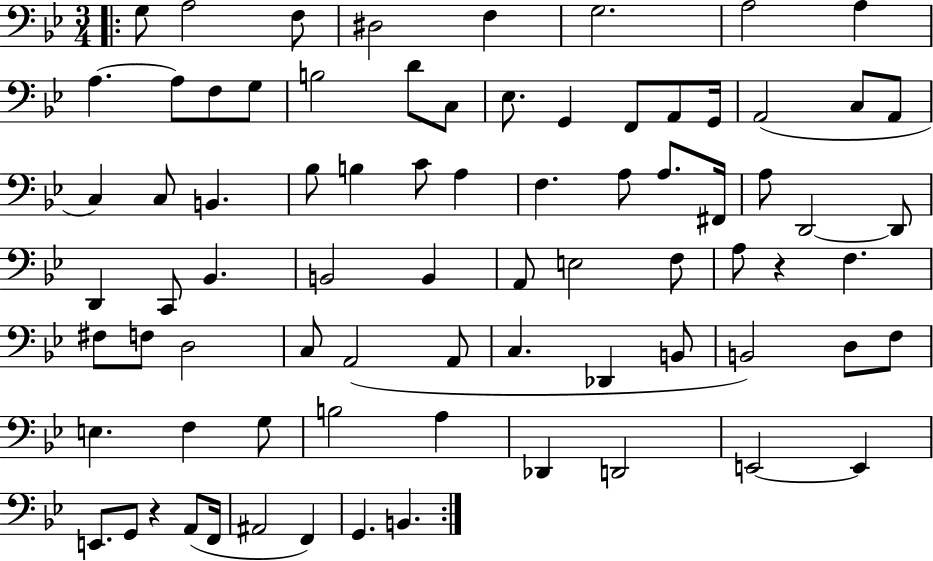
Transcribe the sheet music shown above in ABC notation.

X:1
T:
M:3/4
L:1/8
K:Bb clef=bass
|: G, A,4 F, | ^D,4 F,2 | G,6 | A,4 A,2 |
A,3- A, F, G, | =B,4 D C, | E,3/2 G,,2 F,, A,, G,,/2 | (A,,4 C, A,, |
C,2) C, =B,,3 | B, =B,2 C A,2 | F,3 A, A,3/2 ^F,,/2 | A, D,,4- D,, |
D,,2 C,, B,,3 | =B,,4 =B,,2 | A,, =E,4 F, | A, z2 F,3 |
^F, =F, D,4 | C, (A,,4 A,, | C,3 _D,,2 =B,, | =B,,4) D, F, |
=E,3 F,2 G, | =B,4 A,2 | _D,,2 =D,,4 | =E,,4- =E,,2 |
=E,,3/2 G,, z2 (A,, F,,/2 | ^A,,4 F,,2) | G,,3 =B,,3 :|